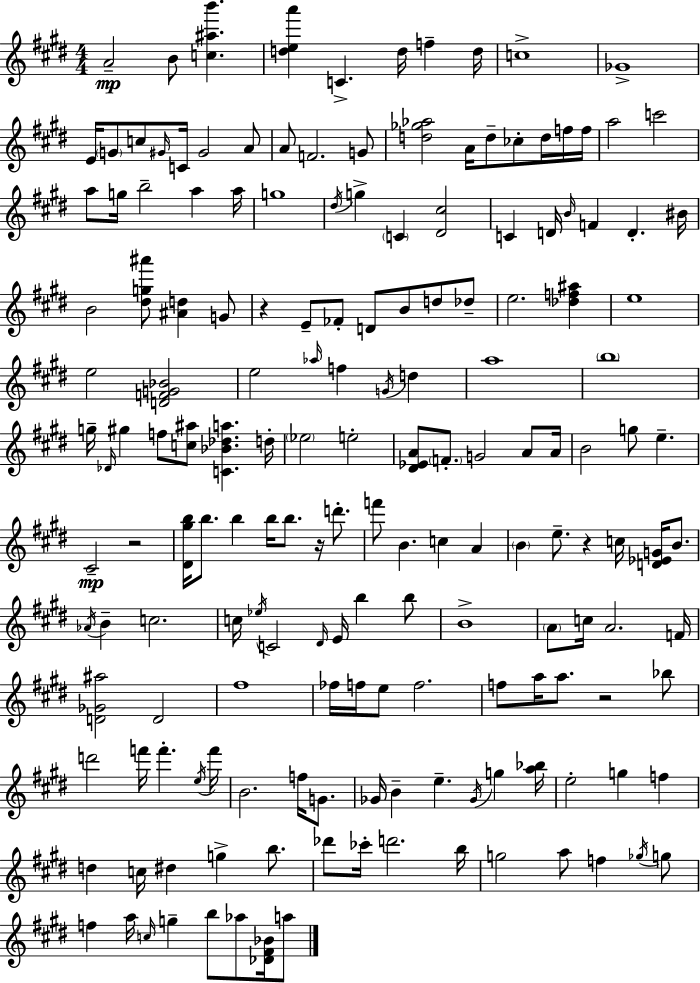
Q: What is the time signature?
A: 4/4